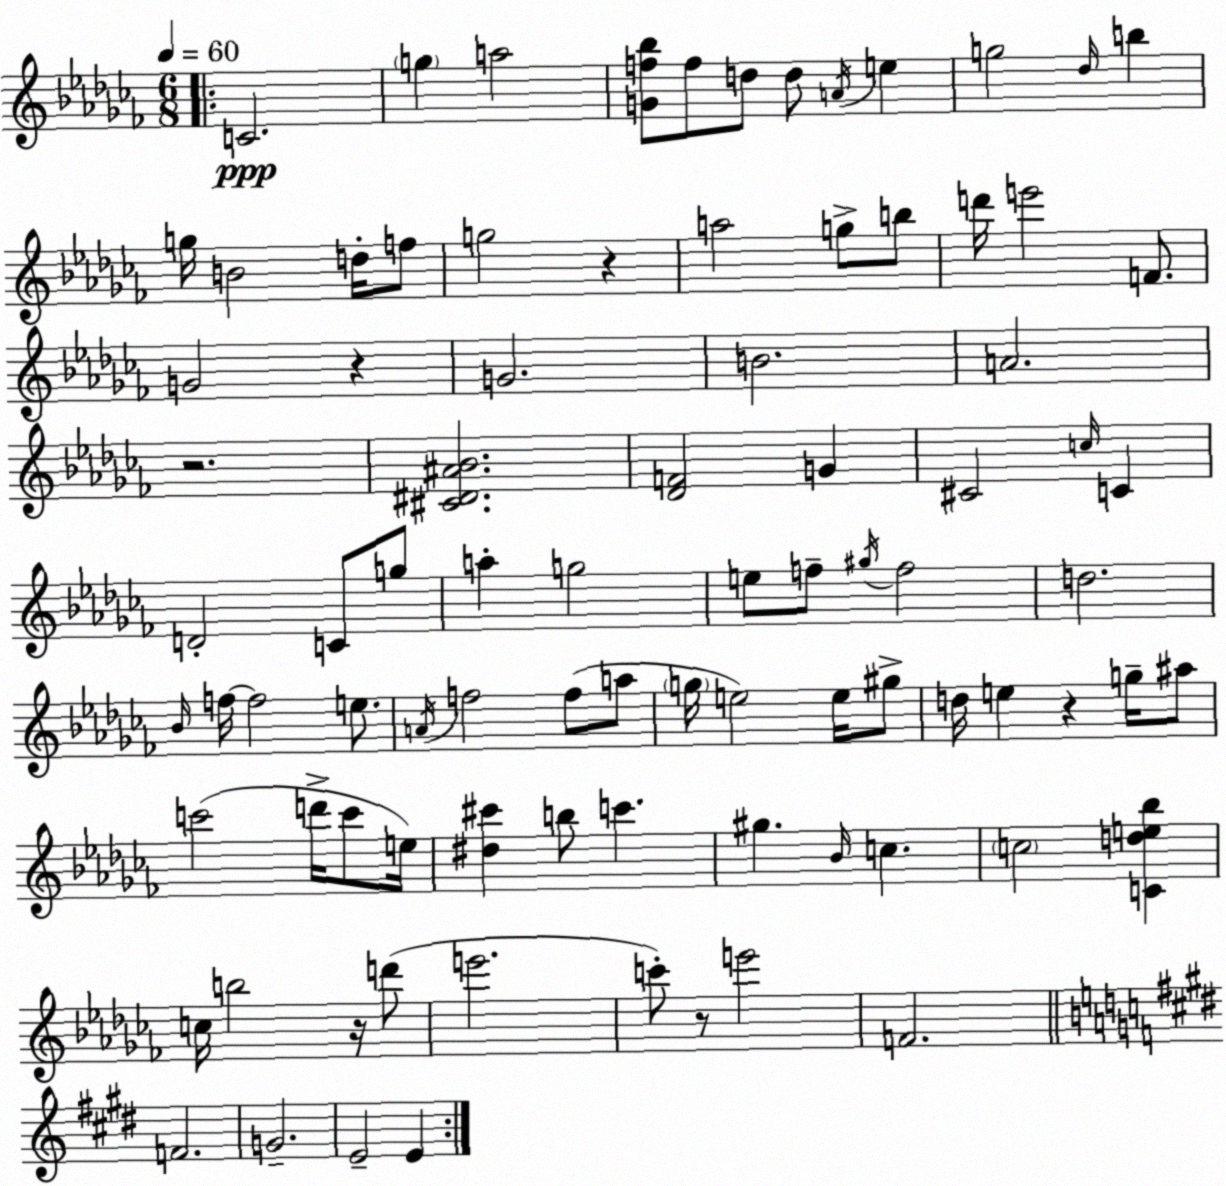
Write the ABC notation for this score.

X:1
T:
M:6/8
L:1/8
Q:1/4=60
K:Abm
|: !ppp!=C6 | =g2 =a4 | [=G=fb] =f =d =d {/=A/2} =e2 | =g4 {d/2} =b2 |
=g/2 =B4 .=d/2 =f | =g4 z2 | =a4 !accent!=g =b | =d'/2 =e'4 =F3/2 |
=G4 z2 | =G6 | =B6 | =A6 |
z6 | [^C^D^AB]6 | [D=F]4 =G2 | ^C4 {=c/2} =C2 |
.=D4 =C =g | .=a2 =g4 | =e !tenuto!=f {/^g/2} =f4 | =d6 |
{B/2} =f/2- =f4 =e3/2 | {/=A/2} =f4 (=f =a | =g/2 =e4) =e/2 !accent!^g | =d/2 =e2 z2 !tenuto!=g/2 ^a |
(=c'4 !accent!=d'/2 =c' =e/2) | [^d^c']2 =b =c'3 | ^g3 {B/2} =c3 | =c4 [=C=d=eb]2 |
=c/2 =b4 z/2 (=d' | =e'6 | .=c') z =e'4 | =F6 ||
K:E
=F6 | !tenuto!=G6 | !tenuto!E4 E2 :|